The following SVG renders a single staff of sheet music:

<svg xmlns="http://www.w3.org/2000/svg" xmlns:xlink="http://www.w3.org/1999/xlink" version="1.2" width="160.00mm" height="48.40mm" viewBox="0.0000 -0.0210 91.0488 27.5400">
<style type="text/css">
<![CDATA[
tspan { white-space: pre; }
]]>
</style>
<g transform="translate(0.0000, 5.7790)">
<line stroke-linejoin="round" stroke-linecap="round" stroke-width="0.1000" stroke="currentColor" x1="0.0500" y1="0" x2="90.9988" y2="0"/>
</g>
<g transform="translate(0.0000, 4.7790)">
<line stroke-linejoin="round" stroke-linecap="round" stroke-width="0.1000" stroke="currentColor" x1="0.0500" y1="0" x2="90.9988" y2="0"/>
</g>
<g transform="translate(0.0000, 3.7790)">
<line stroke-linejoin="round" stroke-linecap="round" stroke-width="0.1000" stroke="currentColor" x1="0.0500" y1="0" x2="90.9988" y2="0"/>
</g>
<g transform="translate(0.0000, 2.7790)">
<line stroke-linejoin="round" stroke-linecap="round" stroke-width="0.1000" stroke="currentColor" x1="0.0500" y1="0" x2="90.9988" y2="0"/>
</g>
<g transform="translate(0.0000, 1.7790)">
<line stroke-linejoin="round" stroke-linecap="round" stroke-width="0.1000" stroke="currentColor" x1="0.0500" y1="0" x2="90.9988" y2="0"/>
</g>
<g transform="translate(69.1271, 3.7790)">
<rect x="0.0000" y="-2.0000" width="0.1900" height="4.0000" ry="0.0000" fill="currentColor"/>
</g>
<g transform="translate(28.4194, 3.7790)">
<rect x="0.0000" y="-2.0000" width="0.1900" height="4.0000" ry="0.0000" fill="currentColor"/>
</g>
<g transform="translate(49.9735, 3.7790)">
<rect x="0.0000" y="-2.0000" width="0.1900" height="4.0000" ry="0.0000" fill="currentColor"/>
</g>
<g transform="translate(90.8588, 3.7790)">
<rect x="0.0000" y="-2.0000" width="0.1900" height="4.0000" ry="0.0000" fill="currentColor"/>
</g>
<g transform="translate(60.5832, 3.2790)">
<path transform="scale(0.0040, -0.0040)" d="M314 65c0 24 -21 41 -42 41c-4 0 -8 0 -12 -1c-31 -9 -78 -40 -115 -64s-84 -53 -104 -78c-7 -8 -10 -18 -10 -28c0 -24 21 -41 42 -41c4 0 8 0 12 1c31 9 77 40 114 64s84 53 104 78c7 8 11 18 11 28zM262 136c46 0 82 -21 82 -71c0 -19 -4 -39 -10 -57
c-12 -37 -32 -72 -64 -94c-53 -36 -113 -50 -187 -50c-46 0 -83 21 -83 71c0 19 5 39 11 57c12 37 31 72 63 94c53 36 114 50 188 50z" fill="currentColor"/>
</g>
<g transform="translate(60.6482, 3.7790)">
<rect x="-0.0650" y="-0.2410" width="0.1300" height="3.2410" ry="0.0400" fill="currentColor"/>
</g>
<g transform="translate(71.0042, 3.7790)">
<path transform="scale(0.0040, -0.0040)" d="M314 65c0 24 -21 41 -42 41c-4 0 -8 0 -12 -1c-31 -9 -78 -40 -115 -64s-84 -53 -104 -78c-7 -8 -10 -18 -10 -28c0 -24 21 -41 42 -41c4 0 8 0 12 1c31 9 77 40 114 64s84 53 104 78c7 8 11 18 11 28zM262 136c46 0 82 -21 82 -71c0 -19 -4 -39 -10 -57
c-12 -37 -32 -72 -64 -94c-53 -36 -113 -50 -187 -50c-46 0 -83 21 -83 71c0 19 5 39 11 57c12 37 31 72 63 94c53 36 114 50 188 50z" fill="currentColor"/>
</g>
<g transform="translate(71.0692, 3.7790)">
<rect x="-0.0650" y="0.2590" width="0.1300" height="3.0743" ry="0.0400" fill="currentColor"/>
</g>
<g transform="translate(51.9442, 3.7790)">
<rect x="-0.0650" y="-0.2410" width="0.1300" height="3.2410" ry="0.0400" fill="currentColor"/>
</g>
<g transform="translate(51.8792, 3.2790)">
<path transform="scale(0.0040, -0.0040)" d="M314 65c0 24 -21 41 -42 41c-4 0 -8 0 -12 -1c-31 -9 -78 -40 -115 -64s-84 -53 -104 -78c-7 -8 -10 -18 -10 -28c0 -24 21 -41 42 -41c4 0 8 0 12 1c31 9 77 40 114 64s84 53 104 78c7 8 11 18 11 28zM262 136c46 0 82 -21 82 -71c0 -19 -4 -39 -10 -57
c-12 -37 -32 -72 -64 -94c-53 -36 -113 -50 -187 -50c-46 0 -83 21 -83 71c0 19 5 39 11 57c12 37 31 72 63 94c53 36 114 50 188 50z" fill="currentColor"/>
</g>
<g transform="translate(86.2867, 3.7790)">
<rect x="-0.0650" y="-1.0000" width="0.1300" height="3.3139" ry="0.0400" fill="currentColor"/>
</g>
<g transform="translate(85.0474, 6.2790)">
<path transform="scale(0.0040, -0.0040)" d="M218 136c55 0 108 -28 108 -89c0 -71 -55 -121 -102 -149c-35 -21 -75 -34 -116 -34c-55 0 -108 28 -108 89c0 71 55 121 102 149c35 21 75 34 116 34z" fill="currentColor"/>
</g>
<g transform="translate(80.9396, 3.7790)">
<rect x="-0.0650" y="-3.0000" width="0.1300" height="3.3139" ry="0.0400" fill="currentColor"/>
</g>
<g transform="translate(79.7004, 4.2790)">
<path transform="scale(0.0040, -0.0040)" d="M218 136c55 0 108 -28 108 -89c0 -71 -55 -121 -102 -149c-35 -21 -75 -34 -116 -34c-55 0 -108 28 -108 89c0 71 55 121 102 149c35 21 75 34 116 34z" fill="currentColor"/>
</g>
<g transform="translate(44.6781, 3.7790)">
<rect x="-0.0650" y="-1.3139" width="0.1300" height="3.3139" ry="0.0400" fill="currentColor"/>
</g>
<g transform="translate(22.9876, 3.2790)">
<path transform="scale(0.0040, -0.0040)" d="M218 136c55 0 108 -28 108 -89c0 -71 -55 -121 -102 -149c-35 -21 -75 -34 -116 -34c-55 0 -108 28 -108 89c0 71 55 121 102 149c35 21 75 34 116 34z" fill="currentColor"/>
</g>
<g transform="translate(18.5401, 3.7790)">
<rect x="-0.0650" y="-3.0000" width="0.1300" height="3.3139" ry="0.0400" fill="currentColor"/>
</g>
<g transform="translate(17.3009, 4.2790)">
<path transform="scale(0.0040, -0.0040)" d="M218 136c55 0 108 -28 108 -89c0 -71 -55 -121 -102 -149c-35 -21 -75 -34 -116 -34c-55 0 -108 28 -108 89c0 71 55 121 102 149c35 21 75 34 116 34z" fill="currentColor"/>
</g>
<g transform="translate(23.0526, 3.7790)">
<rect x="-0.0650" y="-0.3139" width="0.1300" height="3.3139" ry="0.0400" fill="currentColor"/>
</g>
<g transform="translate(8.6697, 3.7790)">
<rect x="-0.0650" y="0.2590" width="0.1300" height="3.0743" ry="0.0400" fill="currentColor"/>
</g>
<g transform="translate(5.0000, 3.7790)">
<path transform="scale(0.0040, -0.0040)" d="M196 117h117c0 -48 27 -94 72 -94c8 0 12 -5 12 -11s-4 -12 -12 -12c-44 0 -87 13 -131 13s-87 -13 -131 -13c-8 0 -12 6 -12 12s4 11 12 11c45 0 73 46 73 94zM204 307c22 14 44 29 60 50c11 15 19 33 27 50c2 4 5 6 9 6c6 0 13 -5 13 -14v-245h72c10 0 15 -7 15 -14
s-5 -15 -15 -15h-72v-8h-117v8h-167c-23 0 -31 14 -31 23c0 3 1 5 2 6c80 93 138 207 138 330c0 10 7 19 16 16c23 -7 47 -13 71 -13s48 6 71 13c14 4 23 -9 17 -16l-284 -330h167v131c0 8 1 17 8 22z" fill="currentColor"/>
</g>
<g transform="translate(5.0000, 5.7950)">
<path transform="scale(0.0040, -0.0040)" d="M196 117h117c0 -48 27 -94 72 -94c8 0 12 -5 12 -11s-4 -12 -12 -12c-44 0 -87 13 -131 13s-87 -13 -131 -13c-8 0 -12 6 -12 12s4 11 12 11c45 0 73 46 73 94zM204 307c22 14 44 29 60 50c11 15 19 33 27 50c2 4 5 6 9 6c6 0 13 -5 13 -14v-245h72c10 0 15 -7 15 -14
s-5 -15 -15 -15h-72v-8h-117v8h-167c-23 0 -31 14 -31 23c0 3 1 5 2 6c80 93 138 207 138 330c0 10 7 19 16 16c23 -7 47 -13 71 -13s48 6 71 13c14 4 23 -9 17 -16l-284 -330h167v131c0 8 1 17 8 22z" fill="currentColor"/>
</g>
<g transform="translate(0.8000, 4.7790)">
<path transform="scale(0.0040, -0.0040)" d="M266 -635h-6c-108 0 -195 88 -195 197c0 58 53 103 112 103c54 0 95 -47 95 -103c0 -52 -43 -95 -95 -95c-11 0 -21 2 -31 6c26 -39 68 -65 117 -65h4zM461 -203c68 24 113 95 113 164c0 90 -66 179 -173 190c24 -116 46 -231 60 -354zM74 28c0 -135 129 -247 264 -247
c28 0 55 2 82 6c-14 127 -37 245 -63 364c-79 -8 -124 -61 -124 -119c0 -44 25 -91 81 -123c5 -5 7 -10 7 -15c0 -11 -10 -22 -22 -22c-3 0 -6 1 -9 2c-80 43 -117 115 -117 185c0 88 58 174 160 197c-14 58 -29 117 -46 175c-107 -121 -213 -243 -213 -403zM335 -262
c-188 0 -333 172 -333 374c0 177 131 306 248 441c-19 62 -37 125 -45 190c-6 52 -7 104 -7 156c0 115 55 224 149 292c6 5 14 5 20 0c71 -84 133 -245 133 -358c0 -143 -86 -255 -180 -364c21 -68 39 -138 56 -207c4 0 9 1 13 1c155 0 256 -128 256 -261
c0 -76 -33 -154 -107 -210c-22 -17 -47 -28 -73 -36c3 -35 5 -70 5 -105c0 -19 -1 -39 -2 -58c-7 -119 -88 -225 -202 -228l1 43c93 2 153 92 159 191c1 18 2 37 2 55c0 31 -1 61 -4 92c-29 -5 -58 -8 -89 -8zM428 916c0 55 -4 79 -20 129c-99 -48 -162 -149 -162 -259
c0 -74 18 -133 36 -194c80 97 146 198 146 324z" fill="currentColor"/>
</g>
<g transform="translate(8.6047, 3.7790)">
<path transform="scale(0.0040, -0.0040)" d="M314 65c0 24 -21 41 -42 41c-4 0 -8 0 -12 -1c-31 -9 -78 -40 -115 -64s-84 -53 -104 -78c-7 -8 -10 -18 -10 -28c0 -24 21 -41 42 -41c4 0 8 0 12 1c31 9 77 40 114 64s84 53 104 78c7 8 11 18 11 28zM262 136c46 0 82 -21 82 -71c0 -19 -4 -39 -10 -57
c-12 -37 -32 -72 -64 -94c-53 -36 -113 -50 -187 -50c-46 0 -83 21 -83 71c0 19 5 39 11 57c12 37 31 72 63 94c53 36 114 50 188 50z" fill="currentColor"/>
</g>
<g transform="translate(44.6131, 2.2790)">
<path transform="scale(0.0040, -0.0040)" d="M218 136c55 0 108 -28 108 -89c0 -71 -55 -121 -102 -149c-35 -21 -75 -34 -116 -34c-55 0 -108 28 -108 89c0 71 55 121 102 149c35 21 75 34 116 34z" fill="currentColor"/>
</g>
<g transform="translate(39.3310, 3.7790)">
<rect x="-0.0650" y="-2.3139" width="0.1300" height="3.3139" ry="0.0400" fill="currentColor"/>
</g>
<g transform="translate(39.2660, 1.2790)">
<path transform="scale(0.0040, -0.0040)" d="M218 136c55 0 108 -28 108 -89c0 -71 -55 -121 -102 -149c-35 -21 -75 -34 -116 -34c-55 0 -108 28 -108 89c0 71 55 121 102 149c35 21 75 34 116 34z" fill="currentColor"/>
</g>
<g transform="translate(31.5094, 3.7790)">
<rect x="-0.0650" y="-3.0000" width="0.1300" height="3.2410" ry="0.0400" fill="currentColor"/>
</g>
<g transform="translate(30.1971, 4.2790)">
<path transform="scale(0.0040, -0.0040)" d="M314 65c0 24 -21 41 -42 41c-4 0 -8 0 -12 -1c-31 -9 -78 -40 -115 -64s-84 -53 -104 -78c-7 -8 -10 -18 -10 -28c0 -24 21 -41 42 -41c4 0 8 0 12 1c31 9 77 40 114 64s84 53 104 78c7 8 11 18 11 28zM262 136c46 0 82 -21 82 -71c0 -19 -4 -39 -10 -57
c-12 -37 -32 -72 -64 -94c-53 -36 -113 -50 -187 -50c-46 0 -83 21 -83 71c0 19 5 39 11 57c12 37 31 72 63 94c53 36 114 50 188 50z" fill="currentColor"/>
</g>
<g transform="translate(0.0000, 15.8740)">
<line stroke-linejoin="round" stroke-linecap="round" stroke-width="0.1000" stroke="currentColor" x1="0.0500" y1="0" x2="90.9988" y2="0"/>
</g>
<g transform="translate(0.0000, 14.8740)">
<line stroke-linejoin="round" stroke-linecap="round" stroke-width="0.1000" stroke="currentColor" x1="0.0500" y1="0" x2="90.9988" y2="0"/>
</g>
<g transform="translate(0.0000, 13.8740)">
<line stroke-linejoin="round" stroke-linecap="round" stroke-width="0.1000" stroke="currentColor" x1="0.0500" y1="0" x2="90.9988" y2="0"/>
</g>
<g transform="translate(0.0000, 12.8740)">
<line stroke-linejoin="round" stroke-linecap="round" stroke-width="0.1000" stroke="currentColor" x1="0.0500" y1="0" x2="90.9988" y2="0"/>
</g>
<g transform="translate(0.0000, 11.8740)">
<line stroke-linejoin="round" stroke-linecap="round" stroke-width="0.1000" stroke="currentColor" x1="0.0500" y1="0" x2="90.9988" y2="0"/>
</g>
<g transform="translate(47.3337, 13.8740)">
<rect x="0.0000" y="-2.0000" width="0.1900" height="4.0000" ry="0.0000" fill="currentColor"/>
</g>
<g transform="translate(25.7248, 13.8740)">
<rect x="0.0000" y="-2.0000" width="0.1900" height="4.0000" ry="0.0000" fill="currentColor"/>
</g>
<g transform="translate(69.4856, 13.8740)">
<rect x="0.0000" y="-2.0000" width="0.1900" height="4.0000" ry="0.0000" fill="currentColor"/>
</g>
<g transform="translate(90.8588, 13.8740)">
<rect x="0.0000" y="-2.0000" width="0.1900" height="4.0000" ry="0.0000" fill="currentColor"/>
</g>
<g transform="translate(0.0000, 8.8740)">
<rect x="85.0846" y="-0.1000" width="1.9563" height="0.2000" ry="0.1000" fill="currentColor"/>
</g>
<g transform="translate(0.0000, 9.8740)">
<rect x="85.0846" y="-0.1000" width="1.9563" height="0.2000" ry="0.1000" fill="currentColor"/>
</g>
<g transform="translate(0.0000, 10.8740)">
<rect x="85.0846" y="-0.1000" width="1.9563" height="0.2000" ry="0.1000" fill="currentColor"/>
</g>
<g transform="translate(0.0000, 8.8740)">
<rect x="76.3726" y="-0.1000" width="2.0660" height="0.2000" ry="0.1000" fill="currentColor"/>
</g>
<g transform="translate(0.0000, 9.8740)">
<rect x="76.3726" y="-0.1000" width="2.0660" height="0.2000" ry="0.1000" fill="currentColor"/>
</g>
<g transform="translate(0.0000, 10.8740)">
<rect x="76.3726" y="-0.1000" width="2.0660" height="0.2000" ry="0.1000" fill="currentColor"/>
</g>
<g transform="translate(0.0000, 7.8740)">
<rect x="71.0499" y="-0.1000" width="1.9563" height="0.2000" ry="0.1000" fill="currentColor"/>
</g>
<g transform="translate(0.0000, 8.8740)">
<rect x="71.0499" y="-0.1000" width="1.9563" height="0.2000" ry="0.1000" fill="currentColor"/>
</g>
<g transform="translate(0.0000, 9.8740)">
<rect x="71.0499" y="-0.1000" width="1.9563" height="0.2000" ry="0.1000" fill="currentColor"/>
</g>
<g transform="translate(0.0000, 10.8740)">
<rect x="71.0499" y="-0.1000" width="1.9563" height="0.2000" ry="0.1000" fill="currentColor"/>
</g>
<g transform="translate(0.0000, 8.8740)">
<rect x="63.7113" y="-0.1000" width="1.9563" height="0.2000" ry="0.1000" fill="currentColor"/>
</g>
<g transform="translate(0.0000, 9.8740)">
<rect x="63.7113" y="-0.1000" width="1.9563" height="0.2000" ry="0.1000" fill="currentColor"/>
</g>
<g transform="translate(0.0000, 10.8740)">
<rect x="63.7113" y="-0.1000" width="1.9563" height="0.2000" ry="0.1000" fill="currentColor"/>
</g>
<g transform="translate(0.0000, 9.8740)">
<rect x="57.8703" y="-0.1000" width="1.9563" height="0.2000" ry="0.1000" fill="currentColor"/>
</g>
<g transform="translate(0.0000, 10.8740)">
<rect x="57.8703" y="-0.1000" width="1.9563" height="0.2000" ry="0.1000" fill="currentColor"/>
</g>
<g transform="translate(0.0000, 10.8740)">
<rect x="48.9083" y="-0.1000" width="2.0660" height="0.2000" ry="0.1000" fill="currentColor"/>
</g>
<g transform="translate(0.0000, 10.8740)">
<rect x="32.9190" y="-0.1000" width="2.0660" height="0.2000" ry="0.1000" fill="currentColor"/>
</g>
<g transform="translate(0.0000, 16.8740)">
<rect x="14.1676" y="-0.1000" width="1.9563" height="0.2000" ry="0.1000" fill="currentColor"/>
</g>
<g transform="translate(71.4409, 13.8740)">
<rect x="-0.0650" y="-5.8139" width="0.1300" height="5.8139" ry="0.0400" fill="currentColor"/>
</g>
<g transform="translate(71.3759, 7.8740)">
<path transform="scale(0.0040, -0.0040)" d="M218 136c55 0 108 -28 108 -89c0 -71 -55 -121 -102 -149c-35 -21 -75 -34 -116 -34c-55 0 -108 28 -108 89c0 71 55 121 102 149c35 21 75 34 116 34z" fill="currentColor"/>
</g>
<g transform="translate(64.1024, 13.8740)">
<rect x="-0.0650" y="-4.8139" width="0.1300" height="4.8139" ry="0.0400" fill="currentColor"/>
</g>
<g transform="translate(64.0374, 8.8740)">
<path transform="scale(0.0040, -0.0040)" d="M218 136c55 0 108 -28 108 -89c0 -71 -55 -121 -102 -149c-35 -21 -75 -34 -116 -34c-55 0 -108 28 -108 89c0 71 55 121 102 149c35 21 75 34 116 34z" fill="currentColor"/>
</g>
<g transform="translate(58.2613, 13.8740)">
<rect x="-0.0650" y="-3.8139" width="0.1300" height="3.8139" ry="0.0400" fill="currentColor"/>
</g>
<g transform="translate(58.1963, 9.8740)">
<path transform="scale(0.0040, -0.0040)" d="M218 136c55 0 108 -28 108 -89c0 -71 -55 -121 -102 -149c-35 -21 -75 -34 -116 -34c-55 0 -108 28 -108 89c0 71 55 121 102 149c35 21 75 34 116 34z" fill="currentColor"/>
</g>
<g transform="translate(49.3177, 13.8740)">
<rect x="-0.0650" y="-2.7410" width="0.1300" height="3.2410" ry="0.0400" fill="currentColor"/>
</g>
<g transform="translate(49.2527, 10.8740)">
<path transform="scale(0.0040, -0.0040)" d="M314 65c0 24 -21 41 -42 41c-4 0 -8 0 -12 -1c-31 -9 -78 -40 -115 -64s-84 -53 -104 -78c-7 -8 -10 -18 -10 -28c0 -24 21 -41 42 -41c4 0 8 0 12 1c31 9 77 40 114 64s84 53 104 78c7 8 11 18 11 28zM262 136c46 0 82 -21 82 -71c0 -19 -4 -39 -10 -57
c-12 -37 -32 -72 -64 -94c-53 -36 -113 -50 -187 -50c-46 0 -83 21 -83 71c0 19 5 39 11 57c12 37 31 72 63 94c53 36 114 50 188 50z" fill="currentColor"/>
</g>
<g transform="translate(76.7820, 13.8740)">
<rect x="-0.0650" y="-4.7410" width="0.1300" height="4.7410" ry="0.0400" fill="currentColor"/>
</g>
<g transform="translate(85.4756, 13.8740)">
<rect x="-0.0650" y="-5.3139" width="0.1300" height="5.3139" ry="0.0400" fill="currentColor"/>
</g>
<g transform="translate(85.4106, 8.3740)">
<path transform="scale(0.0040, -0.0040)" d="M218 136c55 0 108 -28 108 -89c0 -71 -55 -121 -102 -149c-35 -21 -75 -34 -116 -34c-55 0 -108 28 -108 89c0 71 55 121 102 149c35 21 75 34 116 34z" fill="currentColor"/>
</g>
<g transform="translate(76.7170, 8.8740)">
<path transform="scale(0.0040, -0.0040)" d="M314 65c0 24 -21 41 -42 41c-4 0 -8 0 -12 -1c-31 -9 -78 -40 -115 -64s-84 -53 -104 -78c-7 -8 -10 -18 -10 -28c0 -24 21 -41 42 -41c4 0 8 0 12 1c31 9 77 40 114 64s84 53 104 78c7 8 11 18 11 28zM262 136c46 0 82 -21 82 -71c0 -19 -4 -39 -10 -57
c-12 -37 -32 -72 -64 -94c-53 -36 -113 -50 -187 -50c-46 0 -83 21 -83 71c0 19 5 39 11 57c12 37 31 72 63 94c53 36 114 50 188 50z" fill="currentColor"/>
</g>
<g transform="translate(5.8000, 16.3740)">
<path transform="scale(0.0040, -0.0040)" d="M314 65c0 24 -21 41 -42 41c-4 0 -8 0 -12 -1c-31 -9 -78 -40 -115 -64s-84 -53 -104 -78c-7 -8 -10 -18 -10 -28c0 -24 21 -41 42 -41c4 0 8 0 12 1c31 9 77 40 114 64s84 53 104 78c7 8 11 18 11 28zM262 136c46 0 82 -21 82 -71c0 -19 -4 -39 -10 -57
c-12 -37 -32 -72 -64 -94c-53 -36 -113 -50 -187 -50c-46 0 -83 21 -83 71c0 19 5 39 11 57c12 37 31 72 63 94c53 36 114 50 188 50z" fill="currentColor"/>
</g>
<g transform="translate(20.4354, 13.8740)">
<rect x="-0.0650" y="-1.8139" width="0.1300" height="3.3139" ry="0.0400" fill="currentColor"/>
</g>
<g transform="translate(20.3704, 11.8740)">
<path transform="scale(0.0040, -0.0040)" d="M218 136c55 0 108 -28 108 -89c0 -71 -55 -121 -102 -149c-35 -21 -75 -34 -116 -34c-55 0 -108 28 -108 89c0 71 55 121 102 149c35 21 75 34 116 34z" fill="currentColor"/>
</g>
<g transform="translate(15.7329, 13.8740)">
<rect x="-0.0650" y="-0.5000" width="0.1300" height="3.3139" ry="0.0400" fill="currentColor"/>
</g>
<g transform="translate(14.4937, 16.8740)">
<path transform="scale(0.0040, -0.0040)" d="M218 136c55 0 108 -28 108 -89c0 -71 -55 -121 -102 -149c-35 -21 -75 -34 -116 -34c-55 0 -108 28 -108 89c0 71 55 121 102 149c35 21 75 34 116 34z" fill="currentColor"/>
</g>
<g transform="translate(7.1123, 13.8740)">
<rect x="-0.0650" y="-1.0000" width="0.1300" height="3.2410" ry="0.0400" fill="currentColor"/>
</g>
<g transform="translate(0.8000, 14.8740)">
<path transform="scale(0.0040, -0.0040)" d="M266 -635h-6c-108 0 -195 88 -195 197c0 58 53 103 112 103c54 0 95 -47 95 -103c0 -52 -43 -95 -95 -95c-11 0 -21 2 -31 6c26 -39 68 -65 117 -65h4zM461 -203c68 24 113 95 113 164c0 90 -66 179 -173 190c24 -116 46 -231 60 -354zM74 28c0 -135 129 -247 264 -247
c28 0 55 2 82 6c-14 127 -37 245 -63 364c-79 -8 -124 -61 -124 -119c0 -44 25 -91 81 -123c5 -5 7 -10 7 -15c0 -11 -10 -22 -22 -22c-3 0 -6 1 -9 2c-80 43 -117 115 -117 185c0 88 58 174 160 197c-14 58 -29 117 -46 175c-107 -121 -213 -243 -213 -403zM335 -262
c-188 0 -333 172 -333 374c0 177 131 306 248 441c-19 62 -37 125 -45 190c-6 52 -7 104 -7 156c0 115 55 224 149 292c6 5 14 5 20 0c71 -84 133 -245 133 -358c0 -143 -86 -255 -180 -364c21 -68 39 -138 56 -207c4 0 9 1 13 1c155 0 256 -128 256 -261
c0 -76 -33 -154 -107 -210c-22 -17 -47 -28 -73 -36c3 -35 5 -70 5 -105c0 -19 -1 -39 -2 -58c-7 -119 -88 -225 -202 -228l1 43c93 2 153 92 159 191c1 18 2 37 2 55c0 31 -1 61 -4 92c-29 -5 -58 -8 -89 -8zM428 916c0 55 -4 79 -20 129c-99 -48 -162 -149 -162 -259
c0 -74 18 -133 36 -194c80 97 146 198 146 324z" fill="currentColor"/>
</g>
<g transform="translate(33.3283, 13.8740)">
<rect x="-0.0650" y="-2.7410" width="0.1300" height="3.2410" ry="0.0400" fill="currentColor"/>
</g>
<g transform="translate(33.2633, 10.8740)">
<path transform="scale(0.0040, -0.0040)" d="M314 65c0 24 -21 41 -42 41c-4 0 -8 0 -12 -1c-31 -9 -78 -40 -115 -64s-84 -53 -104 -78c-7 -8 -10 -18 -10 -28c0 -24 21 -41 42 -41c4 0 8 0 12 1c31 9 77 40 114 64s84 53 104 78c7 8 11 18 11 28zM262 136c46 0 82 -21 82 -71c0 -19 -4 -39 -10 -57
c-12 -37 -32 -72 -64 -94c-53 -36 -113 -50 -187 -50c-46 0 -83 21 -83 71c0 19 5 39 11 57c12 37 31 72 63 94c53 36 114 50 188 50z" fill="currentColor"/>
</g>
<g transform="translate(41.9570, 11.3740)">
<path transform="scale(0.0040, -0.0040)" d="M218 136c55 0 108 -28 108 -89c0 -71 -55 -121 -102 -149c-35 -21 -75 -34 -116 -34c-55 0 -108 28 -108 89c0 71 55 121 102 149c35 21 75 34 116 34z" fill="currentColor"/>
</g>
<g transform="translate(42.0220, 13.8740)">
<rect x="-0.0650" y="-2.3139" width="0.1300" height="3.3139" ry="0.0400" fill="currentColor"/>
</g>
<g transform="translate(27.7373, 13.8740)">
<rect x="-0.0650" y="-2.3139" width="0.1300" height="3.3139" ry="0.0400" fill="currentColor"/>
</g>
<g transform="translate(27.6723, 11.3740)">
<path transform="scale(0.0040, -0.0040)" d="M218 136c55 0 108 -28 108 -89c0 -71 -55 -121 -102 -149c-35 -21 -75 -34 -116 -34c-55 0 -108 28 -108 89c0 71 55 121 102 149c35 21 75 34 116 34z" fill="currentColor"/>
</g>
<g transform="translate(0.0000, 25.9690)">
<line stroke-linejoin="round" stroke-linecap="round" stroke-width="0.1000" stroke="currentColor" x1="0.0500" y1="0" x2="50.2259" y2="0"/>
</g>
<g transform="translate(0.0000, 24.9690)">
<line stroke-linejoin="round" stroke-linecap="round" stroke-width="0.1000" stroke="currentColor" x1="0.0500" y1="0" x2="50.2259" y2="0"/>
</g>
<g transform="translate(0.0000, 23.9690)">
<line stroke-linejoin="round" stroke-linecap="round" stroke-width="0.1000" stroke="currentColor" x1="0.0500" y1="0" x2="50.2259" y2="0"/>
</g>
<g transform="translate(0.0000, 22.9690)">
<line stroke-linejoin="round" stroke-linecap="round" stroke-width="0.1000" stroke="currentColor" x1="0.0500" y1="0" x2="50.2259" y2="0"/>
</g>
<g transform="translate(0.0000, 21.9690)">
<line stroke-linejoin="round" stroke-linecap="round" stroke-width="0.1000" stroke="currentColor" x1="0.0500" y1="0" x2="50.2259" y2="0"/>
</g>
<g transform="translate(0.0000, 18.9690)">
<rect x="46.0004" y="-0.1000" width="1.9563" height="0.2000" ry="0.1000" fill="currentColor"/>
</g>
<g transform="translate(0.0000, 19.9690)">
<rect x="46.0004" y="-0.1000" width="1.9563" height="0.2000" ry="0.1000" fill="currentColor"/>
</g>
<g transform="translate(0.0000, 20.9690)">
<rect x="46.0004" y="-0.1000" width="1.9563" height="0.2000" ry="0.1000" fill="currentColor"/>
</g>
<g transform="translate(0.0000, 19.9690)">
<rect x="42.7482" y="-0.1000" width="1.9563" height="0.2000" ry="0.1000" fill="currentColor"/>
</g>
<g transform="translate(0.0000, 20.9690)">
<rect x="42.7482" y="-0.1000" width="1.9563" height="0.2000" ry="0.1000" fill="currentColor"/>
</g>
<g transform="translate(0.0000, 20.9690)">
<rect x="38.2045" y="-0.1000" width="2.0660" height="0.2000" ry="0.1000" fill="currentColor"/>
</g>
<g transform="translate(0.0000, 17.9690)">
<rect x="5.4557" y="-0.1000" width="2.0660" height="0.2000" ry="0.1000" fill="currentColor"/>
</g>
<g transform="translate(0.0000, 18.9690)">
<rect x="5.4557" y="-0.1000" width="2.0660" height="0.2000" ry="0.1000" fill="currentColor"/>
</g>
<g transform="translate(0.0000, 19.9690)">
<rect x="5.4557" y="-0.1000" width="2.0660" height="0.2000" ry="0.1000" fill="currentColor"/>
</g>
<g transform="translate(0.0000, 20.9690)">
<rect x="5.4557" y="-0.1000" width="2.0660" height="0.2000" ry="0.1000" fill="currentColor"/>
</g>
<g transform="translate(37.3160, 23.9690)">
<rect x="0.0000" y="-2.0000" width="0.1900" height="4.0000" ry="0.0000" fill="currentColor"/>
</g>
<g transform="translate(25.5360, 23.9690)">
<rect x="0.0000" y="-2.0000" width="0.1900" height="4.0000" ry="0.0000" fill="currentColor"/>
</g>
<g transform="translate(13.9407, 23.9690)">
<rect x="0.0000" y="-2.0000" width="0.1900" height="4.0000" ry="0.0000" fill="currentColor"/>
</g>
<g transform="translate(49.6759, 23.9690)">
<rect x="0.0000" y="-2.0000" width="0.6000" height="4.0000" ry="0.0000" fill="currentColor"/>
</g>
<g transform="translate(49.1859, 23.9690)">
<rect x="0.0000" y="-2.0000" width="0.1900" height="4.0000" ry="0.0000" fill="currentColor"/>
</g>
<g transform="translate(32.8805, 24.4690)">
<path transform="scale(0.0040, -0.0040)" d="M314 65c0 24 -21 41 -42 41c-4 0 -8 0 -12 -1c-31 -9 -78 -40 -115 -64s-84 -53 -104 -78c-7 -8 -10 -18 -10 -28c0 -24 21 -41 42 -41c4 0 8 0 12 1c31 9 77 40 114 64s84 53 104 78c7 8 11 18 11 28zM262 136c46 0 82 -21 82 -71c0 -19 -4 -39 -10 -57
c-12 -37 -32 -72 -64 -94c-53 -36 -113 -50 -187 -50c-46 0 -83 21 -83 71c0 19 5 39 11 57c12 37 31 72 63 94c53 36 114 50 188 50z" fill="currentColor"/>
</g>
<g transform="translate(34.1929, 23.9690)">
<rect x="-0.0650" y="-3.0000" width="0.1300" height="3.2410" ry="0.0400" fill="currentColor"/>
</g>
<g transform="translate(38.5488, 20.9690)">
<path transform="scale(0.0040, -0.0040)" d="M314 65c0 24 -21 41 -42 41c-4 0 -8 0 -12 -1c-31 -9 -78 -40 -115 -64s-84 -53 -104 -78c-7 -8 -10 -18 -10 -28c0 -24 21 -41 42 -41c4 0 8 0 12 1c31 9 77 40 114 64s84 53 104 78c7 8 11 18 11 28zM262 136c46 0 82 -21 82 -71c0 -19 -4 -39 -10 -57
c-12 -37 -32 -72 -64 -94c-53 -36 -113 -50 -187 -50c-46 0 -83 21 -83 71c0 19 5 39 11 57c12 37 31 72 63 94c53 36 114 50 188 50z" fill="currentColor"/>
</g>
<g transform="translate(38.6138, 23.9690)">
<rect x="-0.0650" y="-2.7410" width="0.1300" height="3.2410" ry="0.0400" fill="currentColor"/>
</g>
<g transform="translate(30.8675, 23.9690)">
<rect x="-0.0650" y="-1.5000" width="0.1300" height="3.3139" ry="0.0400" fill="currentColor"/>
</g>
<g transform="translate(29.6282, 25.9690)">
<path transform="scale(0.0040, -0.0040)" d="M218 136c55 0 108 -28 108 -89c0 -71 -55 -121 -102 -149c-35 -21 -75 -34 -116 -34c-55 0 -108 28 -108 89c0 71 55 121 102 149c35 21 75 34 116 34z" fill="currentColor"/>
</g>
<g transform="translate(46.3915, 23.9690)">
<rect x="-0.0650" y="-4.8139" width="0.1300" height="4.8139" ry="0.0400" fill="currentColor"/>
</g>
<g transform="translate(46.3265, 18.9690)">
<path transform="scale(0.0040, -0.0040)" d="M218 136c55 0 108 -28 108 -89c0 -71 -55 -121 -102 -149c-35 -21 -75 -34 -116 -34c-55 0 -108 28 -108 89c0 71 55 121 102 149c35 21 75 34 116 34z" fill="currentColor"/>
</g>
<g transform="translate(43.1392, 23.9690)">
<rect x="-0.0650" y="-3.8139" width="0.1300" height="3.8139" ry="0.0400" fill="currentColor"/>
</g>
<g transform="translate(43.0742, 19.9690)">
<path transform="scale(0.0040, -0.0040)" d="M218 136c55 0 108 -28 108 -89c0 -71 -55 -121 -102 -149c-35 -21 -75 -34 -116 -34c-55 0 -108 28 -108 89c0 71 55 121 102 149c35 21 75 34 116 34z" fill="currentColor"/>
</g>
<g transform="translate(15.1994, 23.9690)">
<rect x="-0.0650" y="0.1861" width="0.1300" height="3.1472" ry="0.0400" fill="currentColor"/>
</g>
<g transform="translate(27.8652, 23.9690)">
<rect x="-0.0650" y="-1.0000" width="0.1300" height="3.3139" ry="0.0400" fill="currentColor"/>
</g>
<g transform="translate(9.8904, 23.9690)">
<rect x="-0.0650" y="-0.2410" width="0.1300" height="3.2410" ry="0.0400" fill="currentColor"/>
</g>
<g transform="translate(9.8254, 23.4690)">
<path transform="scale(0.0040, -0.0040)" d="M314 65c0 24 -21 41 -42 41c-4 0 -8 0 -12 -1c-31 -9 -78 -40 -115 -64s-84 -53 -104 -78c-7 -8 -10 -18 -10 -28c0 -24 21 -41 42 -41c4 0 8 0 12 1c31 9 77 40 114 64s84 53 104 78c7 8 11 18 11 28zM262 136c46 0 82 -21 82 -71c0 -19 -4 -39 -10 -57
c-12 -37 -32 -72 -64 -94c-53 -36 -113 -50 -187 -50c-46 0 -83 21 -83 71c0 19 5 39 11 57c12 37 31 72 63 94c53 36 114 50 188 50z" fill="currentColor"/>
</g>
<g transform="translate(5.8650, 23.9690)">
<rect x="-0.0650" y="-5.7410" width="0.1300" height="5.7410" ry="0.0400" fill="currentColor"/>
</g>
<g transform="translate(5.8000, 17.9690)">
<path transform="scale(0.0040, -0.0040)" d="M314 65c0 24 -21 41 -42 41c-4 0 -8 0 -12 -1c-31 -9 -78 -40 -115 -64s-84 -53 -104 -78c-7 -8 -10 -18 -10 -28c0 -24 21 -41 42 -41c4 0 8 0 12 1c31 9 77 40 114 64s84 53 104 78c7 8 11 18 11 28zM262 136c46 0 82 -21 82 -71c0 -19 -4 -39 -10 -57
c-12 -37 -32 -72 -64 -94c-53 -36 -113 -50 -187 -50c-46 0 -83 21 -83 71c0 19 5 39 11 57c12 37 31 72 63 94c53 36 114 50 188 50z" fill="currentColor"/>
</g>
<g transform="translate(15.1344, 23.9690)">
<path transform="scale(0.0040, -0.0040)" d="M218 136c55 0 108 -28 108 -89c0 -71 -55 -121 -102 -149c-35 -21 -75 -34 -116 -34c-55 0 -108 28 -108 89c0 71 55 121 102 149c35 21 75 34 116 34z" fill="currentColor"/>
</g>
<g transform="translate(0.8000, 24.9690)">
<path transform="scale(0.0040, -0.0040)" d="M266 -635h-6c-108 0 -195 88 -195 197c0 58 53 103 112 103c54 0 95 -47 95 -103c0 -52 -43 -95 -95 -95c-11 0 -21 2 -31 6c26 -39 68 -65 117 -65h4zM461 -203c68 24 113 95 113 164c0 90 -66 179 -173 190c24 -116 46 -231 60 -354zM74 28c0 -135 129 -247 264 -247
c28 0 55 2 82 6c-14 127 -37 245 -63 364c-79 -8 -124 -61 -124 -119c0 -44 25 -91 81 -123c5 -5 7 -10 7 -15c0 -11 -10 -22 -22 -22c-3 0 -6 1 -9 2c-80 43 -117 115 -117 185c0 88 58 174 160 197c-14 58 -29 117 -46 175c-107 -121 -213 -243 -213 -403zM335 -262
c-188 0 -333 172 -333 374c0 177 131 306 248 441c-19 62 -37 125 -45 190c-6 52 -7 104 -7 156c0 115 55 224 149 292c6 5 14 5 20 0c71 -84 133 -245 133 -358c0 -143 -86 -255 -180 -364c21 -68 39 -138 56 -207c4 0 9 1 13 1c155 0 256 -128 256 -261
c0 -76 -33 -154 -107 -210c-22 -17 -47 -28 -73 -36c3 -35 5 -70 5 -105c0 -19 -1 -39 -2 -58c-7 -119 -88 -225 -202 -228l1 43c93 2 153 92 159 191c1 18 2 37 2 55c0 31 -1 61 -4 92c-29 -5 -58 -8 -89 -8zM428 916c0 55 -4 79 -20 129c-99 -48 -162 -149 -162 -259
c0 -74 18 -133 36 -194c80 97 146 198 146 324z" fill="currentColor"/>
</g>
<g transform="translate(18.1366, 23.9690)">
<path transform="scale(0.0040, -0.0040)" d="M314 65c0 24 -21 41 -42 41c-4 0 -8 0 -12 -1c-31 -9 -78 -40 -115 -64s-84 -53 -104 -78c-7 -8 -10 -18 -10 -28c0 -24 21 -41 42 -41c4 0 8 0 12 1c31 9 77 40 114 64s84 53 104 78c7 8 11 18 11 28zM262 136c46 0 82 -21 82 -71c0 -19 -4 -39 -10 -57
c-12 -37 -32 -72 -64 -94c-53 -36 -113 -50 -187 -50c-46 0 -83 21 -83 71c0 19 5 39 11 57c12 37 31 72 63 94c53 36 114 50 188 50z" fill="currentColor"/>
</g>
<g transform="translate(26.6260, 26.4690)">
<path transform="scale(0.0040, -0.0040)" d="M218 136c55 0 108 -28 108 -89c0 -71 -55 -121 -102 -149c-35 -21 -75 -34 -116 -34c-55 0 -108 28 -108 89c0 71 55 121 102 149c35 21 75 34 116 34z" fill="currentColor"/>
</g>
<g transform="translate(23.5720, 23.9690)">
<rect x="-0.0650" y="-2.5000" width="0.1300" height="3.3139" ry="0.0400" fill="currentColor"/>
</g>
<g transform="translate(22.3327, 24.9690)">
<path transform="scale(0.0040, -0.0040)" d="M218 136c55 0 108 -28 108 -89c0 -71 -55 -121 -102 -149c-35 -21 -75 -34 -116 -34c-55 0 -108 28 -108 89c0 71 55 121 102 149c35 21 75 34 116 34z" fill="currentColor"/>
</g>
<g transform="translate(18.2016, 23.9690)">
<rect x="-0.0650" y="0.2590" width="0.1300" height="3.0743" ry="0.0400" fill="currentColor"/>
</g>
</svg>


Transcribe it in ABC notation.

X:1
T:
M:4/4
L:1/8
K:C
B4 A2 c2 | A4 g2 e2 | c4 c4 | B4 A2 D2 |
D4 C2 f2 | g2 a4 g2 | a4 c'2 e'2 | g'2 e'4 f'2 |
g'4 c4 | B2 B4 G2 | D2 E2 A4 | a4 c'2 e'2 |]